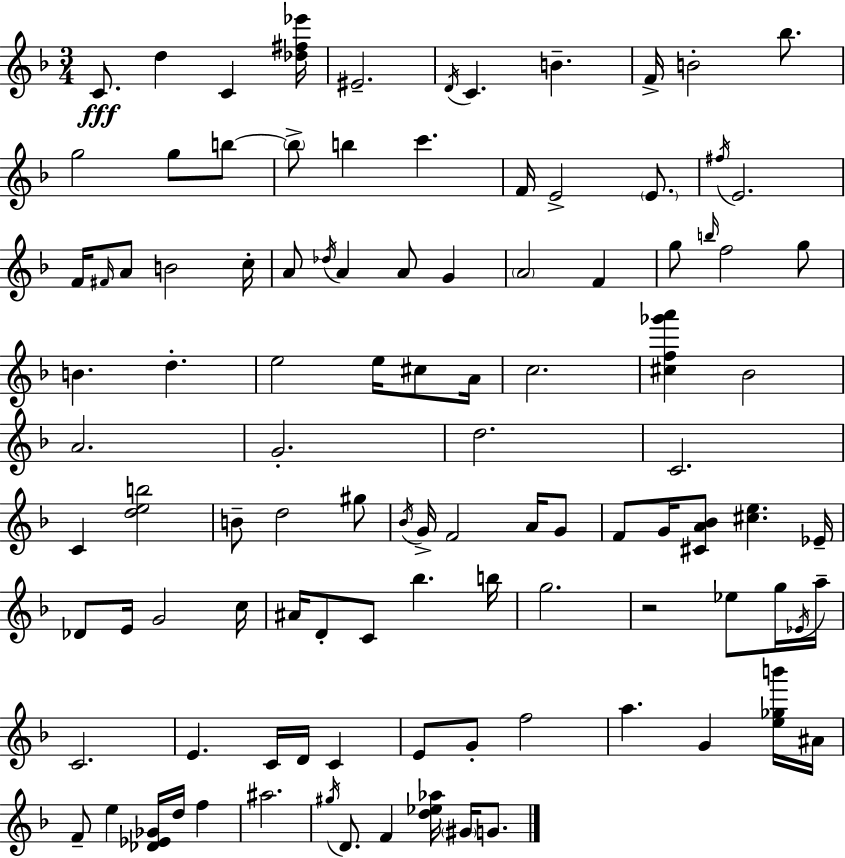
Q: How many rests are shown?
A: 1